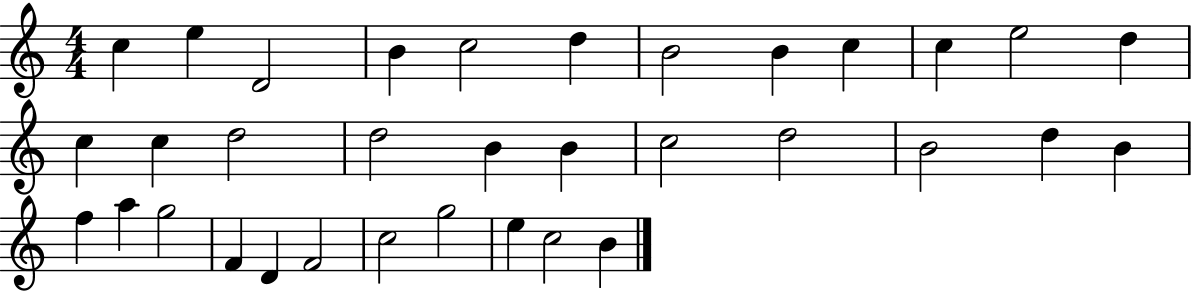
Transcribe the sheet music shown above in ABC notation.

X:1
T:
M:4/4
L:1/8
K:C
c2 e2 D4 | B2 c4 d2 | B4 B2 c2 | c2 e4 d2 |
c2 c2 d4 | d4 B2 B2 | c4 d4 | B4 d2 B2 |
f2 a2 g4 | F2 D2 F4 | c4 g4 | e2 c4 B2 |]